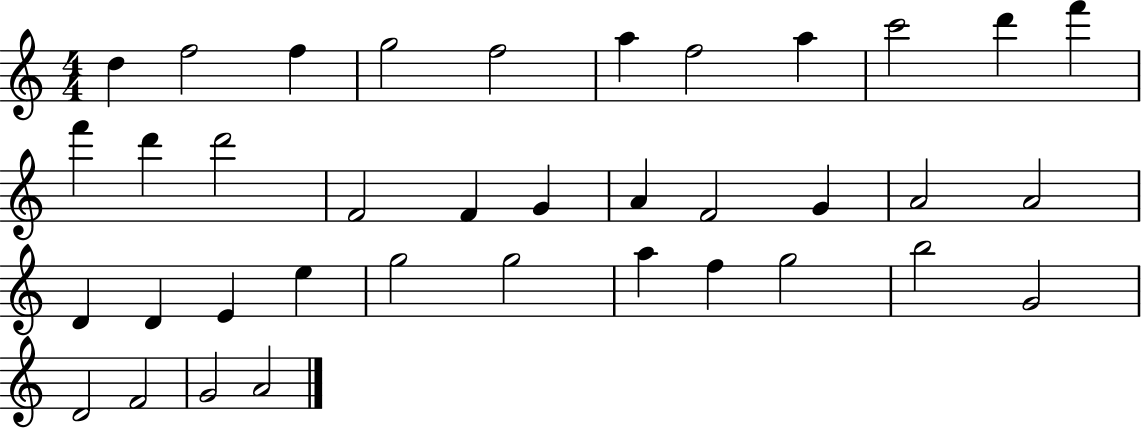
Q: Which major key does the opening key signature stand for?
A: C major